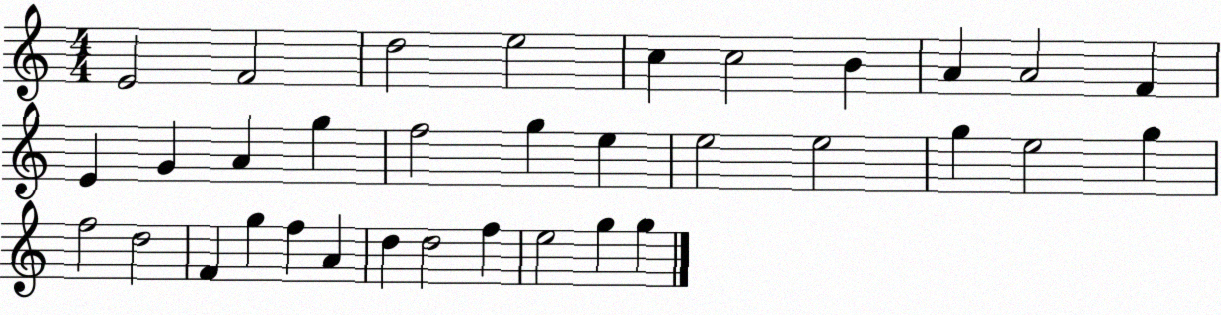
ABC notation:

X:1
T:
M:4/4
L:1/8
K:C
E4 F4 | d4 e4 | c2 c4 B2 | A2 A4 F2 |
E2 G2 A2 g2 | f4 g2 e2 | e4 e4 | g2 e4 g2 |
f4 d4 | F2 g2 f2 A2 | d2 d4 f2 | e4 g2 g2 |]